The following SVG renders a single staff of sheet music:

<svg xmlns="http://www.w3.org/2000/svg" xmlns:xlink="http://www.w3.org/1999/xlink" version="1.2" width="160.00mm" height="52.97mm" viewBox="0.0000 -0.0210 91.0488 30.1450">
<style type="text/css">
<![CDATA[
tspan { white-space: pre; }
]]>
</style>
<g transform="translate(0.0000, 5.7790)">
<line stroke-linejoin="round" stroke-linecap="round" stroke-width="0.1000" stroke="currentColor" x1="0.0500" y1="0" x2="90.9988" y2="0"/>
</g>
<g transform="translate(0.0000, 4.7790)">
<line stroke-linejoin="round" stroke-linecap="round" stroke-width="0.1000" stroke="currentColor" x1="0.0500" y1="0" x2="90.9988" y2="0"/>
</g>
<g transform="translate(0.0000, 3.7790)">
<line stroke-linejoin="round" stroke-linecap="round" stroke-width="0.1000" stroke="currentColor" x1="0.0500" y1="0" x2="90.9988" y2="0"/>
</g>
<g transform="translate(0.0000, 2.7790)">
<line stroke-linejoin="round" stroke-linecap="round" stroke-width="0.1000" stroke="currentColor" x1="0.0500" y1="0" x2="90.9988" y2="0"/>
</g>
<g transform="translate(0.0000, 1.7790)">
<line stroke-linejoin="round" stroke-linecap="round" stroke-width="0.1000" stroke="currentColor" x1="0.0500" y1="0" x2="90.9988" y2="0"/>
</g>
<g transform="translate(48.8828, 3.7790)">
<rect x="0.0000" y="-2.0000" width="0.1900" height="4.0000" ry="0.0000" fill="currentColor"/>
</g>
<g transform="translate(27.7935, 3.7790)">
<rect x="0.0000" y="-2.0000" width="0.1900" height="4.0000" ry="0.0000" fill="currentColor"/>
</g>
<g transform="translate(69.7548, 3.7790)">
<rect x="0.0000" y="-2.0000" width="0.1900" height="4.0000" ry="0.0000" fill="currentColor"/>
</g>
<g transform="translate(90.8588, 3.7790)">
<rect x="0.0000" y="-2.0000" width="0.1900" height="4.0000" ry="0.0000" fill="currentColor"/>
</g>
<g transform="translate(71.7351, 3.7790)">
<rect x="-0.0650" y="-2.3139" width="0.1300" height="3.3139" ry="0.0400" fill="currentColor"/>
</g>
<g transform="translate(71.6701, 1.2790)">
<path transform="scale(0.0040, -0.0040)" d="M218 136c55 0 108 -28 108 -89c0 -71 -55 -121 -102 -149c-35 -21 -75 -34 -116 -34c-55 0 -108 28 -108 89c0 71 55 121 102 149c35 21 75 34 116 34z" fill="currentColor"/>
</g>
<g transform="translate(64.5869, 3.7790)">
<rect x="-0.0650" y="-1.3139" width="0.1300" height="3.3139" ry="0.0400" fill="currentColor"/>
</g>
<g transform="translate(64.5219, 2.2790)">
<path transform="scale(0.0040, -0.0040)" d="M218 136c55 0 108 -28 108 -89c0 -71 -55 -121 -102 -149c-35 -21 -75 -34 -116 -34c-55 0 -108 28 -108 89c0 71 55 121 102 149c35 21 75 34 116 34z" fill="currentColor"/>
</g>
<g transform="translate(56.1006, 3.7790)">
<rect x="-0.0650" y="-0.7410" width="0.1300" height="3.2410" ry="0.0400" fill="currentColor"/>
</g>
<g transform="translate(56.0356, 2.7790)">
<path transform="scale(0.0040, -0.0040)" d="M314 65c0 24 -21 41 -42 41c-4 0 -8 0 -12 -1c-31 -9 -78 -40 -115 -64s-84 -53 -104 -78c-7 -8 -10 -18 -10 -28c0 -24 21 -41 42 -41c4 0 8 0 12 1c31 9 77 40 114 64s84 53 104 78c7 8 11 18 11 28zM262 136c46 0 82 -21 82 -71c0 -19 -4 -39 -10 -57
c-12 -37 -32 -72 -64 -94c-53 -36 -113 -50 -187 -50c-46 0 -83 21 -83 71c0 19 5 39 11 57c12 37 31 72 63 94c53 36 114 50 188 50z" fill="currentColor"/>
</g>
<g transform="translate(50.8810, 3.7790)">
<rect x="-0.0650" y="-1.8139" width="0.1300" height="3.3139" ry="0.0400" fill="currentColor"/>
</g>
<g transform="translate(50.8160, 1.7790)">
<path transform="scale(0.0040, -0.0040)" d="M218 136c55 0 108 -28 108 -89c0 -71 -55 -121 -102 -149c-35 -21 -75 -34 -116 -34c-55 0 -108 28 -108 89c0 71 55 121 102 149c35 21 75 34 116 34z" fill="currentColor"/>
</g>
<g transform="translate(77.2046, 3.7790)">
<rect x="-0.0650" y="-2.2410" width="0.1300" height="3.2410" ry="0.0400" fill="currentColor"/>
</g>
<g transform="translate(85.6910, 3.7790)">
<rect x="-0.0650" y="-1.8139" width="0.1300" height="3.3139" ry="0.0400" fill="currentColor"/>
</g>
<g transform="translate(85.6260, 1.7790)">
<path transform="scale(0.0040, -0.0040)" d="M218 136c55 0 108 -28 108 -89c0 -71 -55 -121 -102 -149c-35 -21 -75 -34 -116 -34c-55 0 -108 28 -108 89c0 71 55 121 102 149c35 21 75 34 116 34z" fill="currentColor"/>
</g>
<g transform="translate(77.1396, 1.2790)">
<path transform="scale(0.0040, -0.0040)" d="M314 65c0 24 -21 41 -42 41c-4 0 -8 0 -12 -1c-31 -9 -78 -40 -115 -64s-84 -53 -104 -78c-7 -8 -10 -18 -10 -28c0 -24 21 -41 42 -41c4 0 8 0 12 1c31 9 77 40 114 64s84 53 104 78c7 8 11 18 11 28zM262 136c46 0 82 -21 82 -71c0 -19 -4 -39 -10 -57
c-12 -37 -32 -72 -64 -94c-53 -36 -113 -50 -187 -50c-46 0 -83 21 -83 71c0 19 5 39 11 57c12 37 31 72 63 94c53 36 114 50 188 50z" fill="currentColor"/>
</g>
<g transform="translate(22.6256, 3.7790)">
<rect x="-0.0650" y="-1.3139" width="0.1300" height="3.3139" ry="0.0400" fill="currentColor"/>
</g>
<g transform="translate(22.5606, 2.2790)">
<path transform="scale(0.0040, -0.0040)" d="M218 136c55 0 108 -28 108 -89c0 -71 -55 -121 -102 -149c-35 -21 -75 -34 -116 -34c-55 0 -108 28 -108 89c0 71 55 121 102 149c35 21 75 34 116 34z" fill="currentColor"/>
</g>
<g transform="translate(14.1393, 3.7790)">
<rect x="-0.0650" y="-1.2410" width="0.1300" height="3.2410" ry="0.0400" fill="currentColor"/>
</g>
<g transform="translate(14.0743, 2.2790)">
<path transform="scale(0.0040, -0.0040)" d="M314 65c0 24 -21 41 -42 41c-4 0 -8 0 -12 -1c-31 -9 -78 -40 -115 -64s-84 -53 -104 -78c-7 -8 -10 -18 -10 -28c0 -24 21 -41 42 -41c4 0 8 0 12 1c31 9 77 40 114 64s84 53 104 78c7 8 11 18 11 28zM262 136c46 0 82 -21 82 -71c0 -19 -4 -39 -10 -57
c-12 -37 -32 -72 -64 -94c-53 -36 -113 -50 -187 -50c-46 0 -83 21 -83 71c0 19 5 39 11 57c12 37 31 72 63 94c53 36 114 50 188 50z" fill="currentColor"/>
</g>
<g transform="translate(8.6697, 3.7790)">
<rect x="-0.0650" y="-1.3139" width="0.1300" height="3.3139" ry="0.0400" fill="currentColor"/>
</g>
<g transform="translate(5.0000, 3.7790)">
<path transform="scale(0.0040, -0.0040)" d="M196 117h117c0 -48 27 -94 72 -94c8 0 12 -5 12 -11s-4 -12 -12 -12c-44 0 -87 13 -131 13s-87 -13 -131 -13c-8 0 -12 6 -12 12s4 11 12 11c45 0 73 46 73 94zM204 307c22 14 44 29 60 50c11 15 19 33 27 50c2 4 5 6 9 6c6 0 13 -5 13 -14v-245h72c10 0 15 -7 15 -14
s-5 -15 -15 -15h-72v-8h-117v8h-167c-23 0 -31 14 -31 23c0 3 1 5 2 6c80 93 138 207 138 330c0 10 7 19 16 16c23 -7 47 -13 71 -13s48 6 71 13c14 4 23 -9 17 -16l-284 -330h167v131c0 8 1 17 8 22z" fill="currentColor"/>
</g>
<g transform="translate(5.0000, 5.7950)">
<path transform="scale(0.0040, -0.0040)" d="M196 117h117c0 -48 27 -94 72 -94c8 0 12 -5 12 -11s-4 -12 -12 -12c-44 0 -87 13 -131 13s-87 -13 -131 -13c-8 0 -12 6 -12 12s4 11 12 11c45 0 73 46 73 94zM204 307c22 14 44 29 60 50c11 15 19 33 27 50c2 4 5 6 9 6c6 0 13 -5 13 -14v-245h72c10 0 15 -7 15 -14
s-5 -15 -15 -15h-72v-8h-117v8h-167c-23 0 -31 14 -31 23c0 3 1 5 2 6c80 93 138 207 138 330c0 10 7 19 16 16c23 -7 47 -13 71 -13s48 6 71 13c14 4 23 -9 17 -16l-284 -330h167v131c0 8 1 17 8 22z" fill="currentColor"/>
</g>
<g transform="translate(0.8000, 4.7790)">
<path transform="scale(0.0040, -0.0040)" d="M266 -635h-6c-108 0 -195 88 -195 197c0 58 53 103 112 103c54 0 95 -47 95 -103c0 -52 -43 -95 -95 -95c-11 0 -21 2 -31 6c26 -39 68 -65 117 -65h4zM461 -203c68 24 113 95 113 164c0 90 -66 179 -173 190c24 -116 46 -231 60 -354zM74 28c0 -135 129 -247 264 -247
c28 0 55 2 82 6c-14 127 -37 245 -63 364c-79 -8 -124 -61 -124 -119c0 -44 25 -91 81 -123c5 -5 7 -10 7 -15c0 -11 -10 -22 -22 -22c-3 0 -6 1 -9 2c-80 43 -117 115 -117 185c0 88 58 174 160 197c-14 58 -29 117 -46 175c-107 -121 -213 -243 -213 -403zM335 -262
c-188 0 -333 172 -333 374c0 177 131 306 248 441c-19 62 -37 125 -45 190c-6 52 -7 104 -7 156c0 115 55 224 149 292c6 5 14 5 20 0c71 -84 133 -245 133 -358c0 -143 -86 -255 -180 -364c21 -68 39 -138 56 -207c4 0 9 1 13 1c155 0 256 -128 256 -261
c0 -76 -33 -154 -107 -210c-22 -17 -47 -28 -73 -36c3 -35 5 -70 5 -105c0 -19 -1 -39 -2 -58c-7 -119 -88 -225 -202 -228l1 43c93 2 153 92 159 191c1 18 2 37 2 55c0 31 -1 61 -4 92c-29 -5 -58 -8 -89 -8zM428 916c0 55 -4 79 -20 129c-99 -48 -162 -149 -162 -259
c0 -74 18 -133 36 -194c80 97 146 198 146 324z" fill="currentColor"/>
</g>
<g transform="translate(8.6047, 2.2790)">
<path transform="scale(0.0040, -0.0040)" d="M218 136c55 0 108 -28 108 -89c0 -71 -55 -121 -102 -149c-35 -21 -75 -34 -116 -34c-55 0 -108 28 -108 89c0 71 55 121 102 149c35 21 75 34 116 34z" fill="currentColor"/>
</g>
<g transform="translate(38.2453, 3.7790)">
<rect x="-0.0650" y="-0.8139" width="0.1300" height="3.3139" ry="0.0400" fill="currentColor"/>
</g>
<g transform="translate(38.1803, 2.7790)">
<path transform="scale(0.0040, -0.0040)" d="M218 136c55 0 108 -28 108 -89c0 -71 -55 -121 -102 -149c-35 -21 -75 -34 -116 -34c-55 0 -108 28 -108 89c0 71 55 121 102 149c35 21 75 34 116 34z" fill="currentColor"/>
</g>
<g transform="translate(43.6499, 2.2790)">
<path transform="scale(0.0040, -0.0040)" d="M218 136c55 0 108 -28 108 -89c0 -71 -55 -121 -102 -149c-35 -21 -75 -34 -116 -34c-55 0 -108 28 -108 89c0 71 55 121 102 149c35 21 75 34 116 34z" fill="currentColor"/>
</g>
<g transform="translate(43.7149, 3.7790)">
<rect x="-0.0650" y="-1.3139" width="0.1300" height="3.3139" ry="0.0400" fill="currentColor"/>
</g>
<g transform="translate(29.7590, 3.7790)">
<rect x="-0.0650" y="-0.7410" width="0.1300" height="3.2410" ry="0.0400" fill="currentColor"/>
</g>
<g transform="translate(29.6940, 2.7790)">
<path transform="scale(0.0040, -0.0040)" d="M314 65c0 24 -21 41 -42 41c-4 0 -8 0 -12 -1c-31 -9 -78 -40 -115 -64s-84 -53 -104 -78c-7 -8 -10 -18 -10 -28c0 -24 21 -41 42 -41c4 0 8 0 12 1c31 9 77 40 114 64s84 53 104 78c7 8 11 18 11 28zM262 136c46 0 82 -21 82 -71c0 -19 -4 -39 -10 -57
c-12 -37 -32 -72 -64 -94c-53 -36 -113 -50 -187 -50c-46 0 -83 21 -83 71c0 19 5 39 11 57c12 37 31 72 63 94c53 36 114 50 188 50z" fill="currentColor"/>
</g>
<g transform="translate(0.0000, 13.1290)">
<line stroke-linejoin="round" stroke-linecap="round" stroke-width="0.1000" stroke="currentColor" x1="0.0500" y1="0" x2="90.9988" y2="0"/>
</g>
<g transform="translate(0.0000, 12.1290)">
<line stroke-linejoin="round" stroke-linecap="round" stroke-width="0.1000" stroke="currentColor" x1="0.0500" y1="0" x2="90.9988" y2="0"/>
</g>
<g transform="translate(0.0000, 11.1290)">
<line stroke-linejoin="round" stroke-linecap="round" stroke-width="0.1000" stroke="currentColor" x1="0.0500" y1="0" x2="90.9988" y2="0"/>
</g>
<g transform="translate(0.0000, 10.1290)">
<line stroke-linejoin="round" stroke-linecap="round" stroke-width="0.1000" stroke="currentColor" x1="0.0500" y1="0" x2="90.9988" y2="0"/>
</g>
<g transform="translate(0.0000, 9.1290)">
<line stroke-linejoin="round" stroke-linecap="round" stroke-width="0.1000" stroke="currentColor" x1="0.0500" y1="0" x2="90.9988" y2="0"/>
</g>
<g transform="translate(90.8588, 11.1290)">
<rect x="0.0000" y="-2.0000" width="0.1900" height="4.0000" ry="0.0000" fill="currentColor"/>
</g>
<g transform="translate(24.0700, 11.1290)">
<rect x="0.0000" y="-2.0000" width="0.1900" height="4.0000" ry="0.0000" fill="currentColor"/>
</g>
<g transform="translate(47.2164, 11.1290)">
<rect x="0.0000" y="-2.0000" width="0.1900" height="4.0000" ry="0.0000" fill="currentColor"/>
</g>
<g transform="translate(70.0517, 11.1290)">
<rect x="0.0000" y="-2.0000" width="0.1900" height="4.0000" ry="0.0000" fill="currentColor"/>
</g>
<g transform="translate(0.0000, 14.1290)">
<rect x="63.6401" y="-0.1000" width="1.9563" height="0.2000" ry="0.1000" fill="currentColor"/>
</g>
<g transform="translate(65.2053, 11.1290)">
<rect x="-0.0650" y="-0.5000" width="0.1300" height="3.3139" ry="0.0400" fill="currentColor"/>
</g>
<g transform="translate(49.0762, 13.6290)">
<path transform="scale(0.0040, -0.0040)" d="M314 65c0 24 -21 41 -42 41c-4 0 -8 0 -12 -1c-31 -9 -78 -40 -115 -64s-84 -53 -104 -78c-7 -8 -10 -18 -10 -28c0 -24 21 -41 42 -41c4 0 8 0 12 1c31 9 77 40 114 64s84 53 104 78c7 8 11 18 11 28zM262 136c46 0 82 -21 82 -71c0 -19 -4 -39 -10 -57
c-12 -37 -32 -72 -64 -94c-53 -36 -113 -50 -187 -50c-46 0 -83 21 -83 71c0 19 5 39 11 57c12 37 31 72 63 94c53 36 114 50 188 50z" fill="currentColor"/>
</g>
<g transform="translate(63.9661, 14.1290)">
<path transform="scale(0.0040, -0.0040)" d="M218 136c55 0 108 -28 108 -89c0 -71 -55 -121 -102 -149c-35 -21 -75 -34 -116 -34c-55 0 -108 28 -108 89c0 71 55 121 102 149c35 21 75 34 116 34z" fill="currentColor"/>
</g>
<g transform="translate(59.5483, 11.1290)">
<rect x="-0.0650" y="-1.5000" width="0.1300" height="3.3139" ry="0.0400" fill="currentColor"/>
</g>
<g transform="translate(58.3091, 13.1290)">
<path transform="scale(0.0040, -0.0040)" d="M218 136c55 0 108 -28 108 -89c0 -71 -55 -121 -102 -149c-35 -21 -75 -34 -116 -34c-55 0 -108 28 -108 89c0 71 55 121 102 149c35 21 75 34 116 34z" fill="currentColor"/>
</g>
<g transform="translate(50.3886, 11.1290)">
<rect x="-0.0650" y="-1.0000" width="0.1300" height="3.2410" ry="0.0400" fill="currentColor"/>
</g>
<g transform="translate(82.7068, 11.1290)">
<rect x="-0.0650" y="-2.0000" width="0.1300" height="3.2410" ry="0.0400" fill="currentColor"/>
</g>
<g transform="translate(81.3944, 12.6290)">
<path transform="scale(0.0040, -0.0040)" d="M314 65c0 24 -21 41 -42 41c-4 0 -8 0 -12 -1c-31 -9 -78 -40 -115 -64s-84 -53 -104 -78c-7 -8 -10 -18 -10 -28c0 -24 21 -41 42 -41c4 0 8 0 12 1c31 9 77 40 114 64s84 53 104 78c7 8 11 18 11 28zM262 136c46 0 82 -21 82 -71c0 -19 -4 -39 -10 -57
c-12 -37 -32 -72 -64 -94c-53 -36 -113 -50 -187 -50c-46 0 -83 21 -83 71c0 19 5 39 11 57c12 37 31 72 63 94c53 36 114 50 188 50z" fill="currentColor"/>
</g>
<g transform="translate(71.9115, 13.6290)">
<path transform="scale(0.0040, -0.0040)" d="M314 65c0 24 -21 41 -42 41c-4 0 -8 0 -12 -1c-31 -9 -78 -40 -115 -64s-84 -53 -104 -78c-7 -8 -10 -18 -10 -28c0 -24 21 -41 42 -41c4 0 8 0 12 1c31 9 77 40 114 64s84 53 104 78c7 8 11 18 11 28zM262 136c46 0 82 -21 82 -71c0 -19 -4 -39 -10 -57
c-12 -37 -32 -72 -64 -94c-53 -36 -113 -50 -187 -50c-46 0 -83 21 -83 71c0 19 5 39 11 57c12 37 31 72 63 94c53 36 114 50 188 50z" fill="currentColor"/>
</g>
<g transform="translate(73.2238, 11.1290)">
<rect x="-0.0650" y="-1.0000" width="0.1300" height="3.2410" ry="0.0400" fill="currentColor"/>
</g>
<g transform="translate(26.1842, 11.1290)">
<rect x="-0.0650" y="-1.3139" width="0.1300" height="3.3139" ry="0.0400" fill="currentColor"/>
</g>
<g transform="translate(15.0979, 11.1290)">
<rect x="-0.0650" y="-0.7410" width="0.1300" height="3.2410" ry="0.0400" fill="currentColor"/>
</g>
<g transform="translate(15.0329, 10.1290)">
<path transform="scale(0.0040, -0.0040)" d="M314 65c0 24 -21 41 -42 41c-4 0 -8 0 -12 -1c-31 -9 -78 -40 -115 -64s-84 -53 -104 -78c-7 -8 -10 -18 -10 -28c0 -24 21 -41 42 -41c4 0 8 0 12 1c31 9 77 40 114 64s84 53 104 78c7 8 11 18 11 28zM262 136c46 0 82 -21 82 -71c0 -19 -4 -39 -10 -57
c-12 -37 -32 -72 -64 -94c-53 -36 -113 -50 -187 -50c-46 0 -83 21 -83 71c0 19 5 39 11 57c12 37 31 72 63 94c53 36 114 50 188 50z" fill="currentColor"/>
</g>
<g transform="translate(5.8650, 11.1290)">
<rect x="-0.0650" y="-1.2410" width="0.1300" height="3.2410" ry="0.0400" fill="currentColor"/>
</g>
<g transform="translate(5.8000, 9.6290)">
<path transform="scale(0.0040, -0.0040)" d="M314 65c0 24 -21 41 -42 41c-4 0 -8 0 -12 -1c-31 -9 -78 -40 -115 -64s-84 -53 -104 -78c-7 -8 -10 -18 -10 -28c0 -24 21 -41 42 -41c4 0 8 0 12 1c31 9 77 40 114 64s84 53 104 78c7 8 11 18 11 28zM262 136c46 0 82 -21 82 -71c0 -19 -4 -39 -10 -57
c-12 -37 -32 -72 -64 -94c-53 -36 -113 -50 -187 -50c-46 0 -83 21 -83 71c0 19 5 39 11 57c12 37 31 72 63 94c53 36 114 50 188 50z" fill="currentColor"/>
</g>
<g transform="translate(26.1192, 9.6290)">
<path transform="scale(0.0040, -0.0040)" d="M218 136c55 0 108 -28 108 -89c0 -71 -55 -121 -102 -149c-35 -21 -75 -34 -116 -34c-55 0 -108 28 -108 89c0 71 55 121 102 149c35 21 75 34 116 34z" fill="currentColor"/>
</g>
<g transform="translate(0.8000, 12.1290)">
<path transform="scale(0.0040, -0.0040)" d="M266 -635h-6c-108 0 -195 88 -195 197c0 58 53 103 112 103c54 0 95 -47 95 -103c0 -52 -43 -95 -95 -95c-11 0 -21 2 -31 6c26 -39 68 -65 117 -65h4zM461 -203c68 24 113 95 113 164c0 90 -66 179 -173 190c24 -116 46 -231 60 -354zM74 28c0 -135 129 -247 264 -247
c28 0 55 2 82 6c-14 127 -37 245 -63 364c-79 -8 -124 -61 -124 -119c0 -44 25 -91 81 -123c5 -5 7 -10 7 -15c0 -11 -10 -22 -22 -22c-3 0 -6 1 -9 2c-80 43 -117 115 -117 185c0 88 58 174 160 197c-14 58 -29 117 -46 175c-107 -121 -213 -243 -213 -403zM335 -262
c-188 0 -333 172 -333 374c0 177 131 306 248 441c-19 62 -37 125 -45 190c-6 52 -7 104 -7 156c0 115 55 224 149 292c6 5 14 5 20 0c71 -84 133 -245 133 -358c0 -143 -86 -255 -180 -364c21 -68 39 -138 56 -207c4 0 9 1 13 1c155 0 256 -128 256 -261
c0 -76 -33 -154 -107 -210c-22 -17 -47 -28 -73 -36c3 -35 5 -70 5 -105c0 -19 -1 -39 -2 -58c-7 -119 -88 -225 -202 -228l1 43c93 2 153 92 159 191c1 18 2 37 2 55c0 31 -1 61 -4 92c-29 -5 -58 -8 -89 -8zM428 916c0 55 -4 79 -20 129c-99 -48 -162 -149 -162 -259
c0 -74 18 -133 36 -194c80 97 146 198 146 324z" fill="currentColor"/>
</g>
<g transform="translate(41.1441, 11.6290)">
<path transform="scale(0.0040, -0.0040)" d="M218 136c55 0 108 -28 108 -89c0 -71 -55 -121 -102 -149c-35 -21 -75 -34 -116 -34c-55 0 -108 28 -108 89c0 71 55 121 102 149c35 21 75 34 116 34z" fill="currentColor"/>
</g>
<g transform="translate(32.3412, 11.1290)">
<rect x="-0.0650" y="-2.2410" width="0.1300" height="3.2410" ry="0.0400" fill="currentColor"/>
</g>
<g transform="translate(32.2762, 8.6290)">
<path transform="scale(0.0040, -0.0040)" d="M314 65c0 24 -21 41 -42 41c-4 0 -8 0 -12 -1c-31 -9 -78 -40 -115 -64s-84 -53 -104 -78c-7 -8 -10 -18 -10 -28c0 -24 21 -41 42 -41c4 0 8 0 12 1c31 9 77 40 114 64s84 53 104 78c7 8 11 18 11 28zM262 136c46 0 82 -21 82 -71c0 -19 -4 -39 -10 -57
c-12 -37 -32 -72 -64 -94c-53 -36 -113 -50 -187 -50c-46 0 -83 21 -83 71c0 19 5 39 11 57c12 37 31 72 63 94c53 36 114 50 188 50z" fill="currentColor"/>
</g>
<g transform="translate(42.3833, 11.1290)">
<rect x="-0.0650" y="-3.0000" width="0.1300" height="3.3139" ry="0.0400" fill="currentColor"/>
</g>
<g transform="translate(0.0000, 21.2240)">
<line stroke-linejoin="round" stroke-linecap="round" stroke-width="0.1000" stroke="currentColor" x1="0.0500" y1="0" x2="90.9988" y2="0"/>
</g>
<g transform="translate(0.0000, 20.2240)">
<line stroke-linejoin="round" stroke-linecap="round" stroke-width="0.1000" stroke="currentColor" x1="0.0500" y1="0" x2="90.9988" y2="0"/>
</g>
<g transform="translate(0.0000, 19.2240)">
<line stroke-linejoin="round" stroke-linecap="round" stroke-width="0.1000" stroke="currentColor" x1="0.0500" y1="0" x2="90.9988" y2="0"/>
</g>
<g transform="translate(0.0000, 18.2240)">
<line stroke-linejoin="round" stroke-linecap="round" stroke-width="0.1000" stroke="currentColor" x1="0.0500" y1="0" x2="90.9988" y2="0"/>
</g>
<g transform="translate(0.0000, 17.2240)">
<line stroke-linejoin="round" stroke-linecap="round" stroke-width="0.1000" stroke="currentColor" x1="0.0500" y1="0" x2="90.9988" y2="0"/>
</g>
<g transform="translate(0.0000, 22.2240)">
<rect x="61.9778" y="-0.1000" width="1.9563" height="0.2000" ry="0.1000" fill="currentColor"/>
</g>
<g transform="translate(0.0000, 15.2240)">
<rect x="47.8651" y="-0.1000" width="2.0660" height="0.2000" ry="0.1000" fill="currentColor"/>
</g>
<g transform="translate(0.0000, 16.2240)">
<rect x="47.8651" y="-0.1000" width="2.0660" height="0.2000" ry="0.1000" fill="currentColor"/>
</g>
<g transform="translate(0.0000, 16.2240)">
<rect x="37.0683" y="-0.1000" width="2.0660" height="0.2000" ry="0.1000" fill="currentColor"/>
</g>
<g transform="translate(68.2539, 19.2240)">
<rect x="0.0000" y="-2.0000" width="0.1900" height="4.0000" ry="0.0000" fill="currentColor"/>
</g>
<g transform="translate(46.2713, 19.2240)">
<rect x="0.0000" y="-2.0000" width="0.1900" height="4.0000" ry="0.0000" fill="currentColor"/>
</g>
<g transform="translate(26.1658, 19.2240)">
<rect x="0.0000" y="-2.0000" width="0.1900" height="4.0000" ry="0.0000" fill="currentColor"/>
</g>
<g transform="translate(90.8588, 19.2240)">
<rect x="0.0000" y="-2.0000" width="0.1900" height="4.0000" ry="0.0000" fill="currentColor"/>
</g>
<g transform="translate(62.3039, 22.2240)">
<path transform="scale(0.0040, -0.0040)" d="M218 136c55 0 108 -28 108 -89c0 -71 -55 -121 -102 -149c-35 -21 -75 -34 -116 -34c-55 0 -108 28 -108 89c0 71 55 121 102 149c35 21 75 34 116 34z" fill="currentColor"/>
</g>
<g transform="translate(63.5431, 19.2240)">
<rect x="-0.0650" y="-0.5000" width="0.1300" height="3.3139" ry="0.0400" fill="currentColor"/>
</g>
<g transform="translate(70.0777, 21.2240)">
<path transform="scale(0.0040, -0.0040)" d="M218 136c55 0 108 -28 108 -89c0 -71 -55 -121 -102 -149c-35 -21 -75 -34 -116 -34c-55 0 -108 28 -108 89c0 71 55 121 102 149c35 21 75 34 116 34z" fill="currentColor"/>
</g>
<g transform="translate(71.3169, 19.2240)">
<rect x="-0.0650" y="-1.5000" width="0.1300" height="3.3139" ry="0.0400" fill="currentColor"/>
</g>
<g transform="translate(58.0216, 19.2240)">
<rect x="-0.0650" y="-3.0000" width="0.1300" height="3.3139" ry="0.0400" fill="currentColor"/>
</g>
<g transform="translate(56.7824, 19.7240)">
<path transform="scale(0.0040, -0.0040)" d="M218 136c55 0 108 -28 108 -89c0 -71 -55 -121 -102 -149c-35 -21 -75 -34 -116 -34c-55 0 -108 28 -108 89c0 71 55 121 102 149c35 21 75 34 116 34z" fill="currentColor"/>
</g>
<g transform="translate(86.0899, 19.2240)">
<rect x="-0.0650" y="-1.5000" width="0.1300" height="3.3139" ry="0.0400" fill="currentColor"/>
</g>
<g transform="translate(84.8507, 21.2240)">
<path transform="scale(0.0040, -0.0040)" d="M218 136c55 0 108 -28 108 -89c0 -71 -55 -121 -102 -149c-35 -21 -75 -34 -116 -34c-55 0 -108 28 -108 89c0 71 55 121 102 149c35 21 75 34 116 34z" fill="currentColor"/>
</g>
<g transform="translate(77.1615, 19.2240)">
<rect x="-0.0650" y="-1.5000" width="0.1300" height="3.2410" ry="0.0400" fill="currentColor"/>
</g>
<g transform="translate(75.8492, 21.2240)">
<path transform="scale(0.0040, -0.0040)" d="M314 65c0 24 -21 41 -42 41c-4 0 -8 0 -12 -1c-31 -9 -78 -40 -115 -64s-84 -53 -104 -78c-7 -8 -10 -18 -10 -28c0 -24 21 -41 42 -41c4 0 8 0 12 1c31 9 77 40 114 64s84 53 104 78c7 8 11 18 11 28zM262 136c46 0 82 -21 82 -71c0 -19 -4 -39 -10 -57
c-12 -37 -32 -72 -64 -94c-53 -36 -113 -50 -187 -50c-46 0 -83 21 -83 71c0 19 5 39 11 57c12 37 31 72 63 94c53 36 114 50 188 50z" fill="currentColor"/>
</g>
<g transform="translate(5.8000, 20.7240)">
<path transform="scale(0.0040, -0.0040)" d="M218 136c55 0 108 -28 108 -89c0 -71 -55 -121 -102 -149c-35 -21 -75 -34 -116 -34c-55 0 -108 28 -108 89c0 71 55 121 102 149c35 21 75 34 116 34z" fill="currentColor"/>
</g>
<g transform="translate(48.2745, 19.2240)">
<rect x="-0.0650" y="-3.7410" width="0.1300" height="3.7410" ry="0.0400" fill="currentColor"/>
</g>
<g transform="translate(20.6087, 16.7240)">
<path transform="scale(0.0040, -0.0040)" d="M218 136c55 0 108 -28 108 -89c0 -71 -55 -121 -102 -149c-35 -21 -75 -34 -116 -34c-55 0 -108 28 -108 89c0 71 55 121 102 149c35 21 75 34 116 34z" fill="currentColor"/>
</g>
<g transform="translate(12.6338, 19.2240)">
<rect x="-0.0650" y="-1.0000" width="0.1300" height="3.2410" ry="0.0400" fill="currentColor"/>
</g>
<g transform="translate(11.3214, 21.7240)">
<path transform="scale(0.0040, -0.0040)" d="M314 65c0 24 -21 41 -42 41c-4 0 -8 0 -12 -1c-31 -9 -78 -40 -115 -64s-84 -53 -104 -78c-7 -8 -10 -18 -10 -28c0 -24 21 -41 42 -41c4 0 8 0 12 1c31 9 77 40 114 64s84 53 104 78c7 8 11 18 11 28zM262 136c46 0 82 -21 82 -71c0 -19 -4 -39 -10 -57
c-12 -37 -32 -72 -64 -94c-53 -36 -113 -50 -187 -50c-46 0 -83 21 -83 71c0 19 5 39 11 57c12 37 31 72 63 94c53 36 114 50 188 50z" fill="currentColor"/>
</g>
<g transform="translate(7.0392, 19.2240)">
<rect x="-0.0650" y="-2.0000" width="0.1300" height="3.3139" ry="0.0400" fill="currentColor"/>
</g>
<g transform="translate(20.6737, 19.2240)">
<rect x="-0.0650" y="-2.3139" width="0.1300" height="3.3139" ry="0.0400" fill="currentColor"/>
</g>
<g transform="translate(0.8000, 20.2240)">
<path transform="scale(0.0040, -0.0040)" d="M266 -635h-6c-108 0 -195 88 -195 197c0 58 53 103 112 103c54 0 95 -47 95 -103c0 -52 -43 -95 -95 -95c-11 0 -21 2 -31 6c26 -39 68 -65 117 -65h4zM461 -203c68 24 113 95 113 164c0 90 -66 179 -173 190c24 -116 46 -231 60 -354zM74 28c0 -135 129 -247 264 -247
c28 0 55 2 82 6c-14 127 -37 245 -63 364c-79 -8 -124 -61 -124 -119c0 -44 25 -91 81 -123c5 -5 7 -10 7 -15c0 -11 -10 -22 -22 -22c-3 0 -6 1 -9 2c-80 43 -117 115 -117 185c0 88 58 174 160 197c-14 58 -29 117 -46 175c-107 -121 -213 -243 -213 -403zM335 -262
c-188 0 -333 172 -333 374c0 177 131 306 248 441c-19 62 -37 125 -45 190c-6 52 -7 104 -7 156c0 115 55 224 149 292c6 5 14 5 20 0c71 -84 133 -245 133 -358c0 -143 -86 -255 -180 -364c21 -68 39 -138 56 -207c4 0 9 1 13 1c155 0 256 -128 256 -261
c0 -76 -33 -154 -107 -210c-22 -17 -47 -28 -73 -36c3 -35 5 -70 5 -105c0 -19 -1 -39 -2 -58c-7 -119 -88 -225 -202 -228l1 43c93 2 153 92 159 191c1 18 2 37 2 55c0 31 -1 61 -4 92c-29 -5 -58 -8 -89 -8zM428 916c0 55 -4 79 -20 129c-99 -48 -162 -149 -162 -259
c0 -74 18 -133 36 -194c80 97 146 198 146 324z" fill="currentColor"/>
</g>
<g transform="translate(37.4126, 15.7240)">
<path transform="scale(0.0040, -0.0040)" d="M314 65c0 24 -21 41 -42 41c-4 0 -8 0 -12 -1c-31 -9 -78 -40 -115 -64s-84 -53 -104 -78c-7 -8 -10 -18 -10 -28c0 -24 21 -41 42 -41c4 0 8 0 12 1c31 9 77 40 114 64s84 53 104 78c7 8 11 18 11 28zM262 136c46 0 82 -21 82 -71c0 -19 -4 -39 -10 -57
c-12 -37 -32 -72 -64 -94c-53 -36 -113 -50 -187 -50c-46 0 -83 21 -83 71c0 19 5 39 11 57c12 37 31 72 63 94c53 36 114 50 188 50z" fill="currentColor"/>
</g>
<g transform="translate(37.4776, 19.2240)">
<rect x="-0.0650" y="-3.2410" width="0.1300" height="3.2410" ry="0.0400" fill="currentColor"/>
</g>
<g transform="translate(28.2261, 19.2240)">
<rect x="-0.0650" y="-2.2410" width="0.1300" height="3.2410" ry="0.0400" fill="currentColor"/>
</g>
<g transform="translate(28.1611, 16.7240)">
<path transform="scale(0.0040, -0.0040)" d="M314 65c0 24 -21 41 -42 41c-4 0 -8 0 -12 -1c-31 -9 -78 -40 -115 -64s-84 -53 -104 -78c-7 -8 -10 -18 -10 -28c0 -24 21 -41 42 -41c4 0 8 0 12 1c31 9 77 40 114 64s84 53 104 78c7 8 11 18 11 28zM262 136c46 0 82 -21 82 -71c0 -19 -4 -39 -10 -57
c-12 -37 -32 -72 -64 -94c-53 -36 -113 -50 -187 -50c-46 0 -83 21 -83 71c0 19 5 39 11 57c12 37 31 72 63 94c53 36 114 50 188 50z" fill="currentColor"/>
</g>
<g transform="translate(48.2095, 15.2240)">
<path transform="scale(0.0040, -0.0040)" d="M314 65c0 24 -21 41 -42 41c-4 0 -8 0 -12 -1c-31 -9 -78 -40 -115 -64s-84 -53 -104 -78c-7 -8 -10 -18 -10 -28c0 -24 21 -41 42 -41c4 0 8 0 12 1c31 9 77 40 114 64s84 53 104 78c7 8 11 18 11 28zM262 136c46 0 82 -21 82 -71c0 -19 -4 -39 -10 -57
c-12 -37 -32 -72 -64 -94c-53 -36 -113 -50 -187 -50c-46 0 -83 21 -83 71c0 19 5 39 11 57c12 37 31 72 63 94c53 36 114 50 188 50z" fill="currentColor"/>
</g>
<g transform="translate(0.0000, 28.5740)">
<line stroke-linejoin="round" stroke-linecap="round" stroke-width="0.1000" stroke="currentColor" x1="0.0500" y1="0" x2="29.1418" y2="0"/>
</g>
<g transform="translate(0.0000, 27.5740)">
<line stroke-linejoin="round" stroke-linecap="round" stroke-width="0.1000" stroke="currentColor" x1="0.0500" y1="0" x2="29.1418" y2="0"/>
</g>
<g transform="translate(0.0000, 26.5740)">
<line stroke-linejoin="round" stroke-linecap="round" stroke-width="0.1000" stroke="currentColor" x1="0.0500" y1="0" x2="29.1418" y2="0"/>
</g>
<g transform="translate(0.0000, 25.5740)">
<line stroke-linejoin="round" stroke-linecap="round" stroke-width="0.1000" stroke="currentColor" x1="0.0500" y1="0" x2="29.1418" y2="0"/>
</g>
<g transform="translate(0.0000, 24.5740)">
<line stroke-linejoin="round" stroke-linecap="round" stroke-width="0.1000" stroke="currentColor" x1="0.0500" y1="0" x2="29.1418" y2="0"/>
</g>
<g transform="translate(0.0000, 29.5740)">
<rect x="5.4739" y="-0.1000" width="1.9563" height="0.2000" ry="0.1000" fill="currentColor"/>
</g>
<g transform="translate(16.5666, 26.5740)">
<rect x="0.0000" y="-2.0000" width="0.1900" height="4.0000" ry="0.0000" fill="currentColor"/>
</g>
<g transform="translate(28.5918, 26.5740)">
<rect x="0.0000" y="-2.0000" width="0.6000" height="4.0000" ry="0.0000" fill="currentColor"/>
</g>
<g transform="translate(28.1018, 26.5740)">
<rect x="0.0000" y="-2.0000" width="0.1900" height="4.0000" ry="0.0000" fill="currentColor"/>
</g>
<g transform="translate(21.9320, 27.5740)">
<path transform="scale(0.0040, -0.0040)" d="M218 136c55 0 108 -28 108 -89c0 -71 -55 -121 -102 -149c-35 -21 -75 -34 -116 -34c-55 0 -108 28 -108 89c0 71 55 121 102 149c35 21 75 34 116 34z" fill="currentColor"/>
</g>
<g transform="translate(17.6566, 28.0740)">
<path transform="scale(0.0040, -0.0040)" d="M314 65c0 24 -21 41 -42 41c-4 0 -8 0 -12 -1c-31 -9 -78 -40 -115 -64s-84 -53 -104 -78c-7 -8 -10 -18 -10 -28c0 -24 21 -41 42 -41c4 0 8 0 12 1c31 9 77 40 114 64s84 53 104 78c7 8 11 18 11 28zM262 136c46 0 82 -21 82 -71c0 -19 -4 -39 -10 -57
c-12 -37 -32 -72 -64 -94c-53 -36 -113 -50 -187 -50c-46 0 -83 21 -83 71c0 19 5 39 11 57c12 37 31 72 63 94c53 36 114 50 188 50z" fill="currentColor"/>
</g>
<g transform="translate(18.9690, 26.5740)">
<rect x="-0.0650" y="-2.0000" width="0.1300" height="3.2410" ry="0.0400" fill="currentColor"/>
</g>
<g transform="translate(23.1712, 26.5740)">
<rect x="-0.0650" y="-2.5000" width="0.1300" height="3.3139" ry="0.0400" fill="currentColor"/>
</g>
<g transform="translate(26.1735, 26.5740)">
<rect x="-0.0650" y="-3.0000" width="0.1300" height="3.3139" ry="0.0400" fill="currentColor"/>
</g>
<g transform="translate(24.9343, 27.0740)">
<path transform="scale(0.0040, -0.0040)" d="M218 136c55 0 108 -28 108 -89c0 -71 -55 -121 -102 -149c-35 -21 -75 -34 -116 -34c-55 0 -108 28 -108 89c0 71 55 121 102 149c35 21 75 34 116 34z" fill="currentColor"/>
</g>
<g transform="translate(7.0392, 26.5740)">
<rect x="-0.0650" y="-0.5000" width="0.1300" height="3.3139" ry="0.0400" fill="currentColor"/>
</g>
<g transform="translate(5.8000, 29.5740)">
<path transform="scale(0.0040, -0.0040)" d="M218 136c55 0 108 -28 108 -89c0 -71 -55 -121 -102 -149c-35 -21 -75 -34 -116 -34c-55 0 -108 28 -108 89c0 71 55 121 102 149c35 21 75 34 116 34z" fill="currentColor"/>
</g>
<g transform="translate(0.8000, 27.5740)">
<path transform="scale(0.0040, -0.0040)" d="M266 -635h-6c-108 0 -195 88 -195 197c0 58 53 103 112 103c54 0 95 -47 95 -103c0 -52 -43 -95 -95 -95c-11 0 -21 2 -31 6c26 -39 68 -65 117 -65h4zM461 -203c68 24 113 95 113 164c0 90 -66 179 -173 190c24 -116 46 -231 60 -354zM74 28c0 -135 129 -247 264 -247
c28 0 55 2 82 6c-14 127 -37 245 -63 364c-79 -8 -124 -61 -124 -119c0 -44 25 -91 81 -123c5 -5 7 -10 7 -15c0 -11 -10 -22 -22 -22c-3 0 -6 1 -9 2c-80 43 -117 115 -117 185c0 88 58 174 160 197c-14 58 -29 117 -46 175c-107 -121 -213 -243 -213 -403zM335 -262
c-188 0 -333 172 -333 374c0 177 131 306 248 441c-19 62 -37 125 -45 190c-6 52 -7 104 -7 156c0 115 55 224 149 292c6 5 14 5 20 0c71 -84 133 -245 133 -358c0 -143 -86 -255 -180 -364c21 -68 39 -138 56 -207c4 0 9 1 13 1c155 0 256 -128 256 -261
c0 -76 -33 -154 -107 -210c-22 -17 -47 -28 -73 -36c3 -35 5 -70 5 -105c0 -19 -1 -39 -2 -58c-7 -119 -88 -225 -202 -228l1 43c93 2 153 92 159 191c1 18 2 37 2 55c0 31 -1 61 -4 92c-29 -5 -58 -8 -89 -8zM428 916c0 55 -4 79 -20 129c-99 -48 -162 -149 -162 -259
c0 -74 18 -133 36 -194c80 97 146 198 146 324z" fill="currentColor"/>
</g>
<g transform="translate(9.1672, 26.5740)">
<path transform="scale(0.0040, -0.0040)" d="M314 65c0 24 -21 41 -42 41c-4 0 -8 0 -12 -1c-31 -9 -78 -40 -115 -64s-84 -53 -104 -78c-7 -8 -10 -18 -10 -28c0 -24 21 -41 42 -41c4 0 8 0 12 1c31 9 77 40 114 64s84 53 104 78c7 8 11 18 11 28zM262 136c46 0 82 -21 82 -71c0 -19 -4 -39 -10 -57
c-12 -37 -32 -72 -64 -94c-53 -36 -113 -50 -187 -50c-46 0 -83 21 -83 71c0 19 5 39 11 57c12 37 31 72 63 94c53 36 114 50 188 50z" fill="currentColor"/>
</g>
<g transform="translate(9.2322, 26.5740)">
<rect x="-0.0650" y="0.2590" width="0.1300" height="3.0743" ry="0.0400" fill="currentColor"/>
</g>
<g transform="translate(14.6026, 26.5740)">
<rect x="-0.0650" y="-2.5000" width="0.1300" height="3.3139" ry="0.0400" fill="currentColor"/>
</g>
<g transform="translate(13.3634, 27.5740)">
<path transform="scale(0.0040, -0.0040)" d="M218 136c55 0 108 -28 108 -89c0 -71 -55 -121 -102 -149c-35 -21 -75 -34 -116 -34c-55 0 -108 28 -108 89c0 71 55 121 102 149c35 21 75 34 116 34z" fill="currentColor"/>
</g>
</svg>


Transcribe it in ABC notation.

X:1
T:
M:4/4
L:1/8
K:C
e2 e4 e2 | d4 d2 e2 | f2 d4 e2 | g2 g4 f2 |
e4 d4 | e2 g4 A2 | D4 E2 C2 | D4 F4 |
F2 D4 g2 | g4 b4 | c'4 A2 C2 | E2 E4 E2 |
C2 B4 G2 | F4 G2 A2 |]